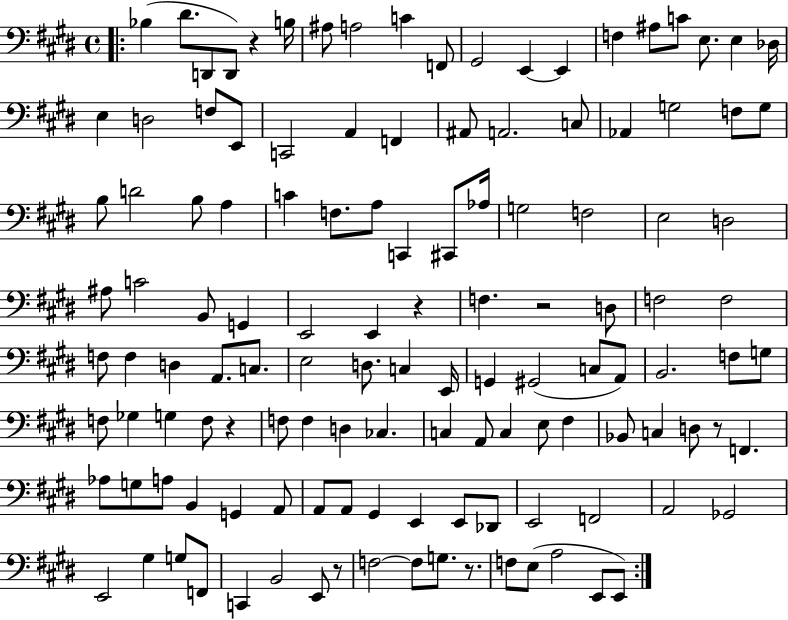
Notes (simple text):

Bb3/q D#4/e. D2/e D2/e R/q B3/s A#3/e A3/h C4/q F2/e G#2/h E2/q E2/q F3/q A#3/e C4/e E3/e. E3/q Db3/s E3/q D3/h F3/e E2/e C2/h A2/q F2/q A#2/e A2/h. C3/e Ab2/q G3/h F3/e G3/e B3/e D4/h B3/e A3/q C4/q F3/e. A3/e C2/q C#2/e Ab3/s G3/h F3/h E3/h D3/h A#3/e C4/h B2/e G2/q E2/h E2/q R/q F3/q. R/h D3/e F3/h F3/h F3/e F3/q D3/q A2/e. C3/e. E3/h D3/e. C3/q E2/s G2/q G#2/h C3/e A2/e B2/h. F3/e G3/e F3/e Gb3/q G3/q F3/e R/q F3/e F3/q D3/q Cb3/q. C3/q A2/e C3/q E3/e F#3/q Bb2/e C3/q D3/e R/e F2/q. Ab3/e G3/e A3/e B2/q G2/q A2/e A2/e A2/e G#2/q E2/q E2/e Db2/e E2/h F2/h A2/h Gb2/h E2/h G#3/q G3/e F2/e C2/q B2/h E2/e R/e F3/h F3/e G3/e. R/e. F3/e E3/e A3/h E2/e E2/e